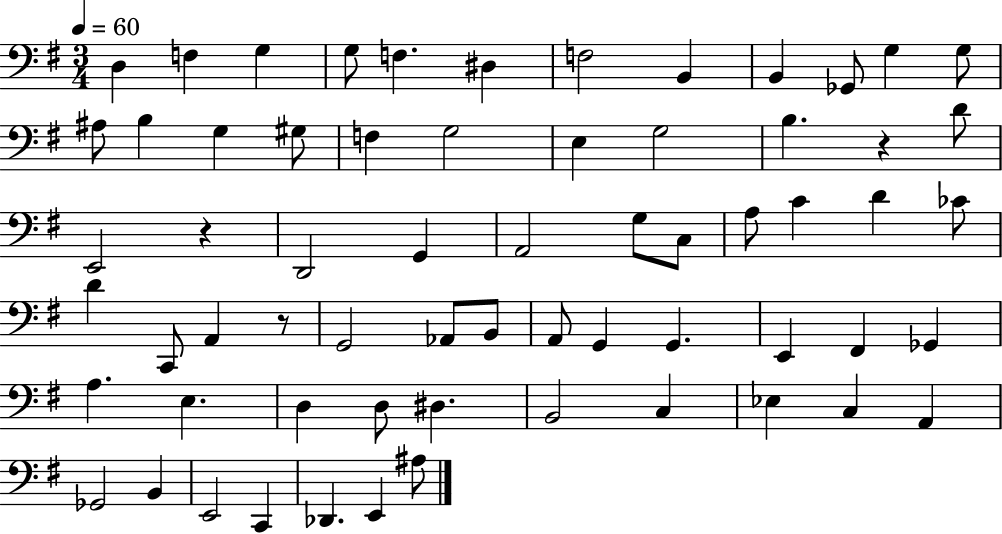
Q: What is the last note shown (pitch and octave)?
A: A#3